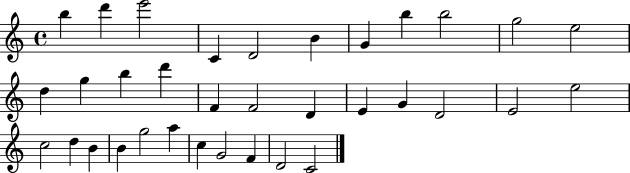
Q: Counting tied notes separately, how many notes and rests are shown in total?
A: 34